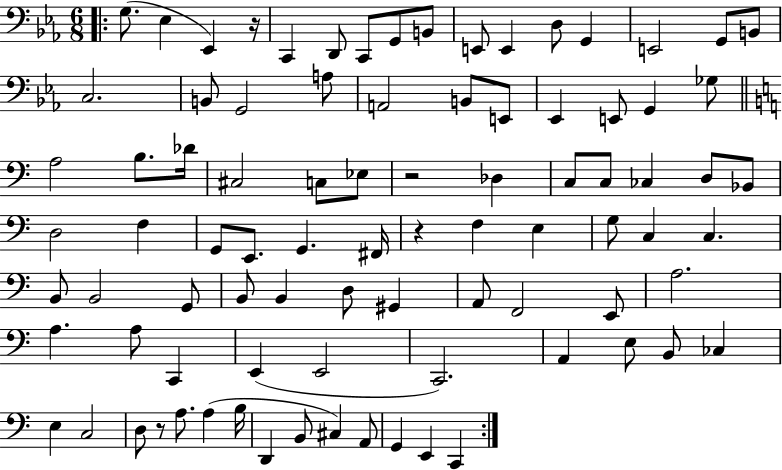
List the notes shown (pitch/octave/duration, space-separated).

G3/e. Eb3/q Eb2/q R/s C2/q D2/e C2/e G2/e B2/e E2/e E2/q D3/e G2/q E2/h G2/e B2/e C3/h. B2/e G2/h A3/e A2/h B2/e E2/e Eb2/q E2/e G2/q Gb3/e A3/h B3/e. Db4/s C#3/h C3/e Eb3/e R/h Db3/q C3/e C3/e Cb3/q D3/e Bb2/e D3/h F3/q G2/e E2/e. G2/q. F#2/s R/q F3/q E3/q G3/e C3/q C3/q. B2/e B2/h G2/e B2/e B2/q D3/e G#2/q A2/e F2/h E2/e A3/h. A3/q. A3/e C2/q E2/q E2/h C2/h. A2/q E3/e B2/e Cb3/q E3/q C3/h D3/e R/e A3/e. A3/q B3/s D2/q B2/e C#3/q A2/e G2/q E2/q C2/q